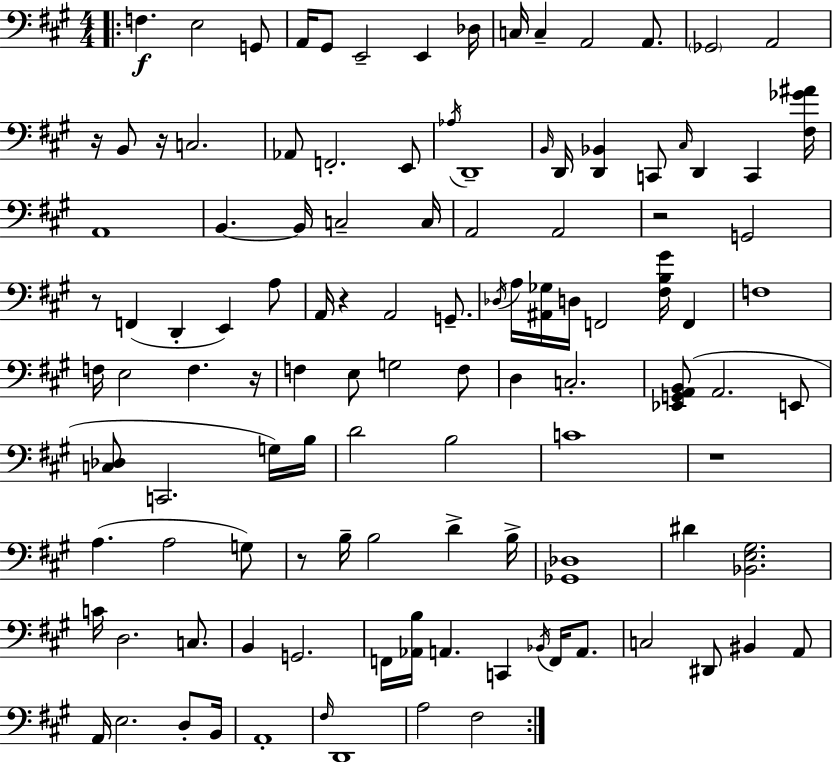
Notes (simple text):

F3/q. E3/h G2/e A2/s G#2/e E2/h E2/q Db3/s C3/s C3/q A2/h A2/e. Gb2/h A2/h R/s B2/e R/s C3/h. Ab2/e F2/h. E2/e {Ab3/s} D2/w {B2/s} D2/s [D2,Bb2]/q C2/e {C#3/s} D2/q C2/q [F#3,Gb4,A#4]/s A2/w B2/q. B2/s C3/h C3/s A2/h A2/h R/h G2/h R/e F2/q D2/q E2/q A3/e A2/s R/q A2/h G2/e. {Db3/s} A3/s [A#2,Gb3]/s D3/s F2/h [F#3,B3,G#4]/s F2/q F3/w F3/s E3/h F3/q. R/s F3/q E3/e G3/h F3/e D3/q C3/h. [Eb2,G2,A2,B2]/e A2/h. E2/e [C3,Db3]/e C2/h. G3/s B3/s D4/h B3/h C4/w R/w A3/q. A3/h G3/e R/e B3/s B3/h D4/q B3/s [Gb2,Db3]/w D#4/q [Bb2,E3,G#3]/h. C4/s D3/h. C3/e. B2/q G2/h. F2/s [Ab2,B3]/s A2/q. C2/q {Bb2/s} F2/s A2/e. C3/h D#2/e B#2/q A2/e A2/s E3/h. D3/e B2/s A2/w {F#3/s} D2/w A3/h F#3/h